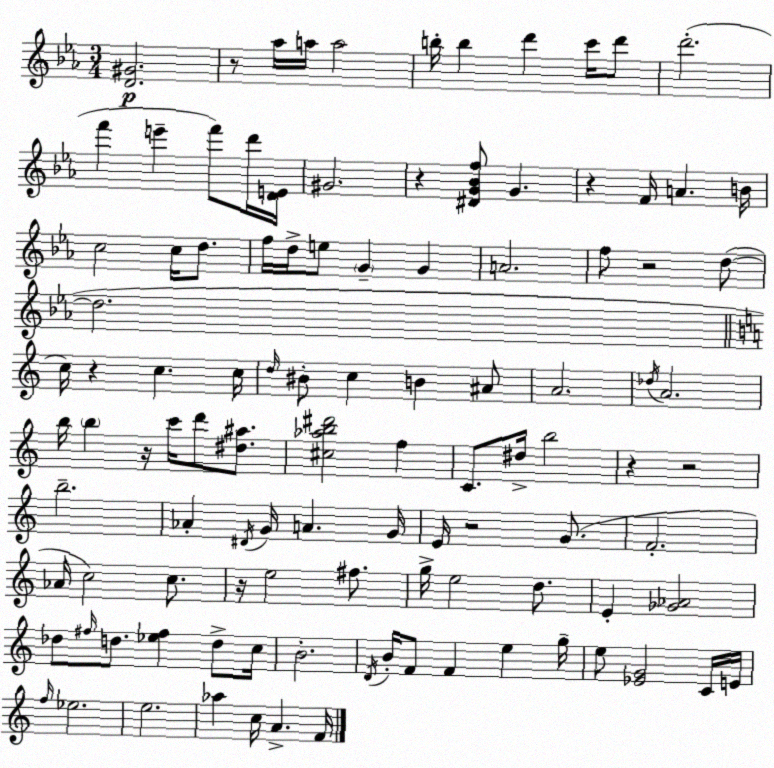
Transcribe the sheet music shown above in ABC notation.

X:1
T:
M:3/4
L:1/8
K:Eb
!p![D^G]6 | z a/2 =a/2 =a4 | .=b/2 =b2 d'2 c'/2 d' | (.d'6 |
f'2 !tenuto!=e'2 f') d'/2 [D=E]/2 | ^G6 | z2 [^DGBf] G3 | z2 F/2 =A3 =B/2 |
c4 c/2 d3/2 | f/2 !accent!d/2 =e !tenuto!G2 G2 | =A6 | f z4 (d- |
d6 ||
K:Am
c/2) z2 c3 c/2 | {d/2} .^B c2 =B2 ^A | A6 | {/_d/2} A6 |
b/2 b2 z/2 c'/2 d' [^d^a]3/2 | [^c_ab^d']4 f2 | C3/2 !accent!^d/2 b4 | z2 z4 |
!tenuto!b6 | ._A2 {/^D/2} G/2 =A3 G/2 | E/2 z4 (G3/2 | .F6 |
_A/2 c4) c3/2 | z/2 e4 ^f3/2 | !accent!g/2 e4 d3/2 | .E2 [_G_A]4 |
_d {^f/2} =d3/2 [_e^f]2 !accent!=d c/2 | .B6 | {/D/2} .B/2 F F2 e2 !tenuto!g/2 | e [_EG]4 C/2 =E/2 |
{f/2} _e6 | e6 | _a2 c/2 !accent!=A3 F/2 |]